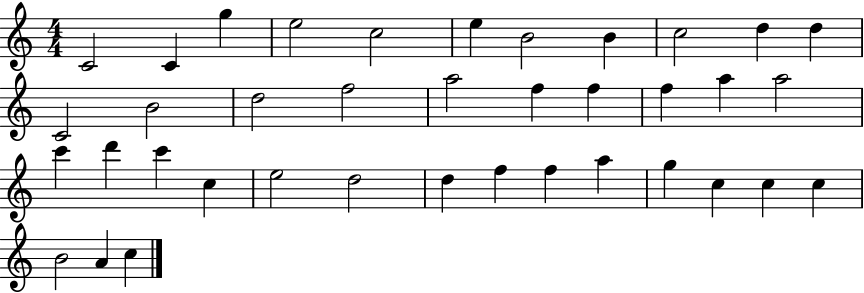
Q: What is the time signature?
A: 4/4